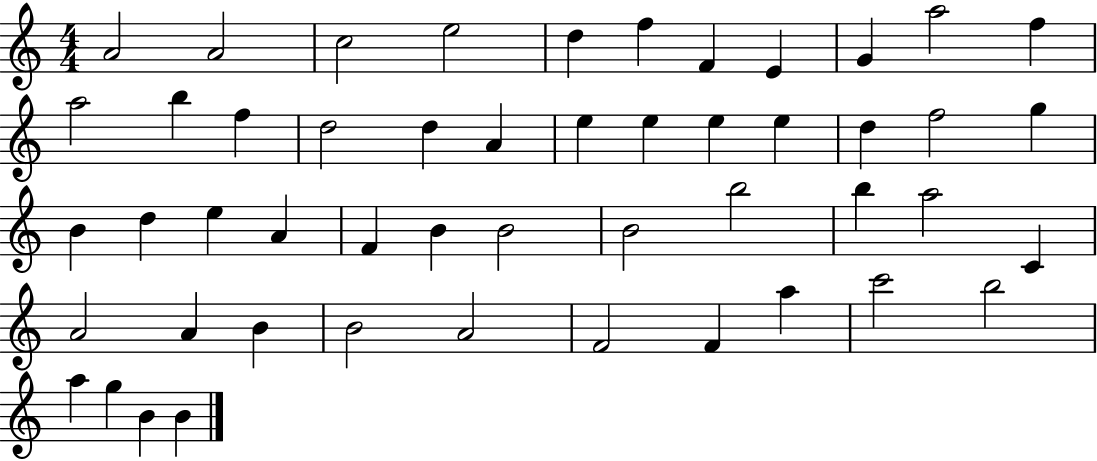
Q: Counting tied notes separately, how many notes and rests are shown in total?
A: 50